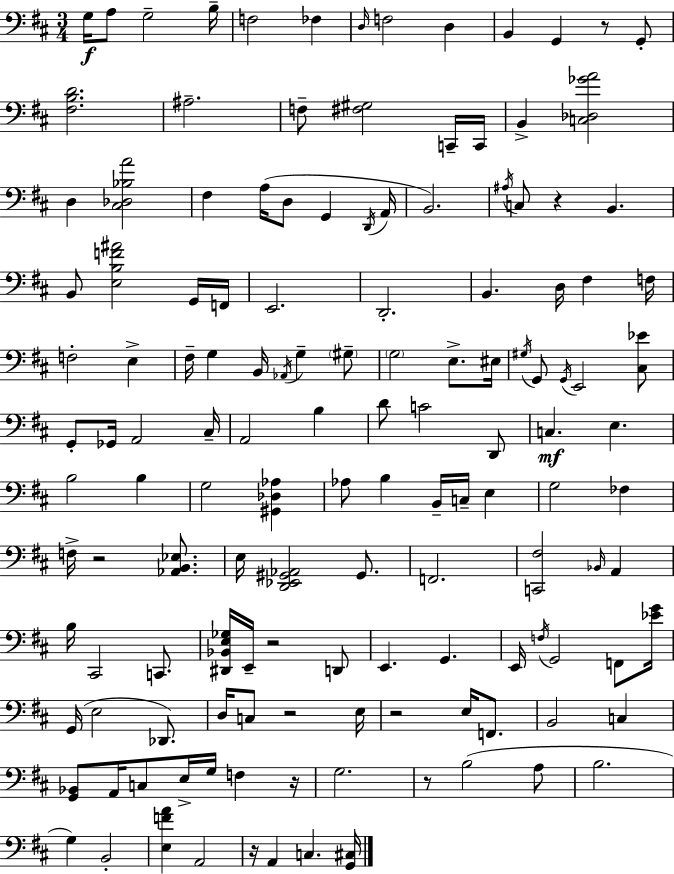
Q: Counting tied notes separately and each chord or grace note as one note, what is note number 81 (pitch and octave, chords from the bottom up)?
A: F3